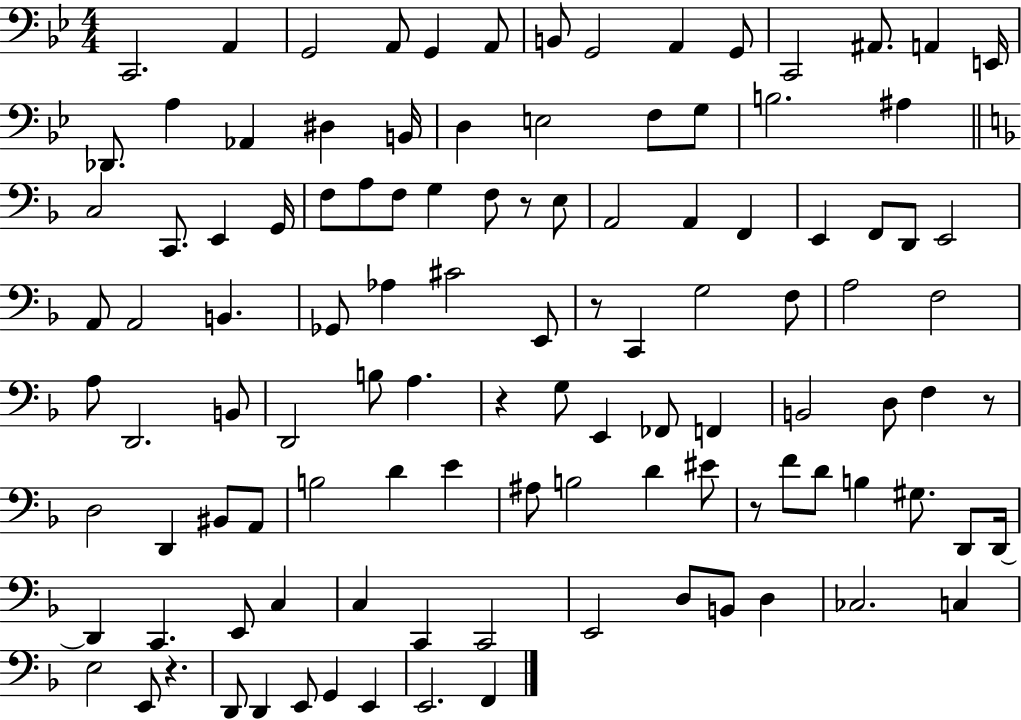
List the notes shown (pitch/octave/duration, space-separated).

C2/h. A2/q G2/h A2/e G2/q A2/e B2/e G2/h A2/q G2/e C2/h A#2/e. A2/q E2/s Db2/e. A3/q Ab2/q D#3/q B2/s D3/q E3/h F3/e G3/e B3/h. A#3/q C3/h C2/e. E2/q G2/s F3/e A3/e F3/e G3/q F3/e R/e E3/e A2/h A2/q F2/q E2/q F2/e D2/e E2/h A2/e A2/h B2/q. Gb2/e Ab3/q C#4/h E2/e R/e C2/q G3/h F3/e A3/h F3/h A3/e D2/h. B2/e D2/h B3/e A3/q. R/q G3/e E2/q Fb2/e F2/q B2/h D3/e F3/q R/e D3/h D2/q B#2/e A2/e B3/h D4/q E4/q A#3/e B3/h D4/q E#4/e R/e F4/e D4/e B3/q G#3/e. D2/e D2/s D2/q C2/q. E2/e C3/q C3/q C2/q C2/h E2/h D3/e B2/e D3/q Cb3/h. C3/q E3/h E2/e R/q. D2/e D2/q E2/e G2/q E2/q E2/h. F2/q